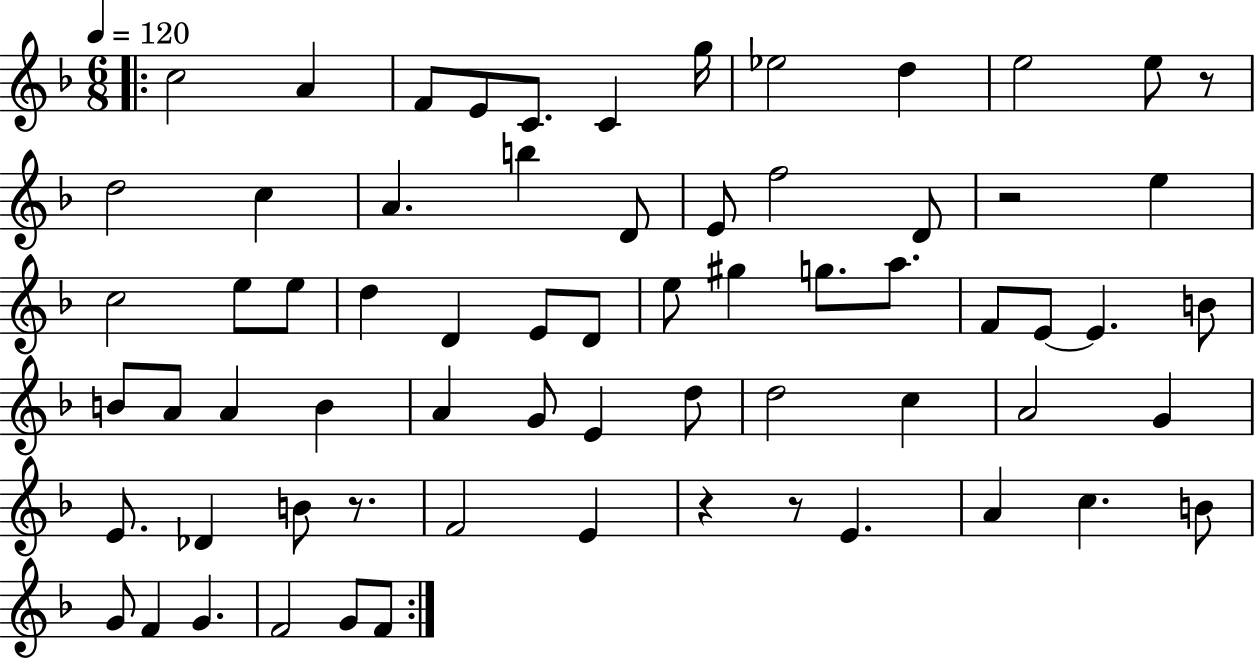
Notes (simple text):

C5/h A4/q F4/e E4/e C4/e. C4/q G5/s Eb5/h D5/q E5/h E5/e R/e D5/h C5/q A4/q. B5/q D4/e E4/e F5/h D4/e R/h E5/q C5/h E5/e E5/e D5/q D4/q E4/e D4/e E5/e G#5/q G5/e. A5/e. F4/e E4/e E4/q. B4/e B4/e A4/e A4/q B4/q A4/q G4/e E4/q D5/e D5/h C5/q A4/h G4/q E4/e. Db4/q B4/e R/e. F4/h E4/q R/q R/e E4/q. A4/q C5/q. B4/e G4/e F4/q G4/q. F4/h G4/e F4/e